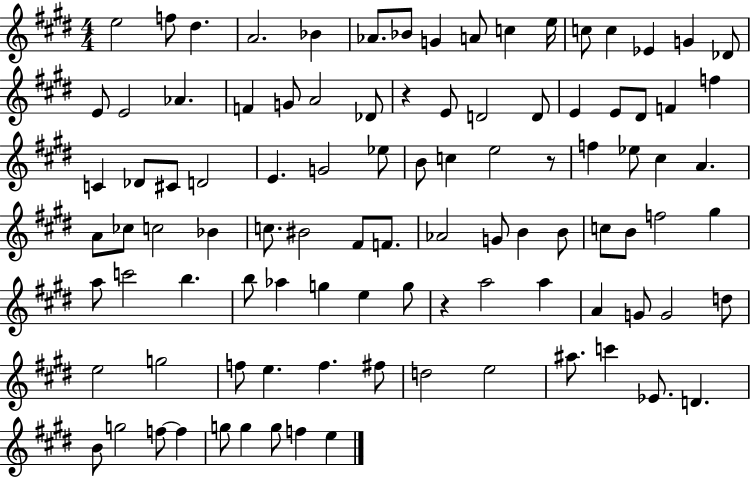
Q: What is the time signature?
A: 4/4